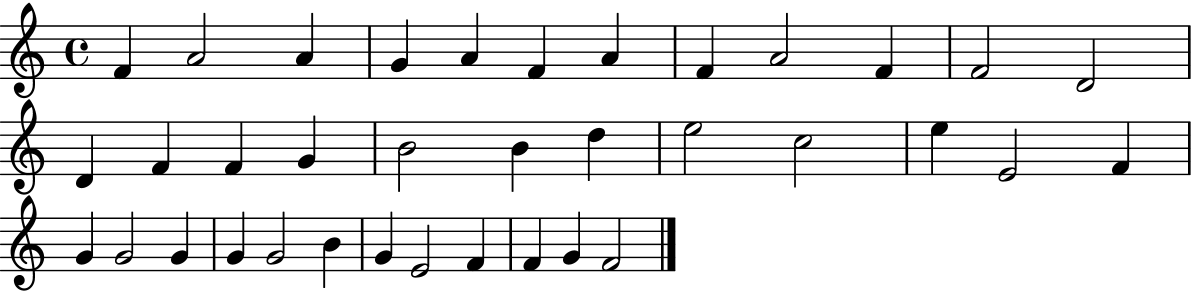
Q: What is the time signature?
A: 4/4